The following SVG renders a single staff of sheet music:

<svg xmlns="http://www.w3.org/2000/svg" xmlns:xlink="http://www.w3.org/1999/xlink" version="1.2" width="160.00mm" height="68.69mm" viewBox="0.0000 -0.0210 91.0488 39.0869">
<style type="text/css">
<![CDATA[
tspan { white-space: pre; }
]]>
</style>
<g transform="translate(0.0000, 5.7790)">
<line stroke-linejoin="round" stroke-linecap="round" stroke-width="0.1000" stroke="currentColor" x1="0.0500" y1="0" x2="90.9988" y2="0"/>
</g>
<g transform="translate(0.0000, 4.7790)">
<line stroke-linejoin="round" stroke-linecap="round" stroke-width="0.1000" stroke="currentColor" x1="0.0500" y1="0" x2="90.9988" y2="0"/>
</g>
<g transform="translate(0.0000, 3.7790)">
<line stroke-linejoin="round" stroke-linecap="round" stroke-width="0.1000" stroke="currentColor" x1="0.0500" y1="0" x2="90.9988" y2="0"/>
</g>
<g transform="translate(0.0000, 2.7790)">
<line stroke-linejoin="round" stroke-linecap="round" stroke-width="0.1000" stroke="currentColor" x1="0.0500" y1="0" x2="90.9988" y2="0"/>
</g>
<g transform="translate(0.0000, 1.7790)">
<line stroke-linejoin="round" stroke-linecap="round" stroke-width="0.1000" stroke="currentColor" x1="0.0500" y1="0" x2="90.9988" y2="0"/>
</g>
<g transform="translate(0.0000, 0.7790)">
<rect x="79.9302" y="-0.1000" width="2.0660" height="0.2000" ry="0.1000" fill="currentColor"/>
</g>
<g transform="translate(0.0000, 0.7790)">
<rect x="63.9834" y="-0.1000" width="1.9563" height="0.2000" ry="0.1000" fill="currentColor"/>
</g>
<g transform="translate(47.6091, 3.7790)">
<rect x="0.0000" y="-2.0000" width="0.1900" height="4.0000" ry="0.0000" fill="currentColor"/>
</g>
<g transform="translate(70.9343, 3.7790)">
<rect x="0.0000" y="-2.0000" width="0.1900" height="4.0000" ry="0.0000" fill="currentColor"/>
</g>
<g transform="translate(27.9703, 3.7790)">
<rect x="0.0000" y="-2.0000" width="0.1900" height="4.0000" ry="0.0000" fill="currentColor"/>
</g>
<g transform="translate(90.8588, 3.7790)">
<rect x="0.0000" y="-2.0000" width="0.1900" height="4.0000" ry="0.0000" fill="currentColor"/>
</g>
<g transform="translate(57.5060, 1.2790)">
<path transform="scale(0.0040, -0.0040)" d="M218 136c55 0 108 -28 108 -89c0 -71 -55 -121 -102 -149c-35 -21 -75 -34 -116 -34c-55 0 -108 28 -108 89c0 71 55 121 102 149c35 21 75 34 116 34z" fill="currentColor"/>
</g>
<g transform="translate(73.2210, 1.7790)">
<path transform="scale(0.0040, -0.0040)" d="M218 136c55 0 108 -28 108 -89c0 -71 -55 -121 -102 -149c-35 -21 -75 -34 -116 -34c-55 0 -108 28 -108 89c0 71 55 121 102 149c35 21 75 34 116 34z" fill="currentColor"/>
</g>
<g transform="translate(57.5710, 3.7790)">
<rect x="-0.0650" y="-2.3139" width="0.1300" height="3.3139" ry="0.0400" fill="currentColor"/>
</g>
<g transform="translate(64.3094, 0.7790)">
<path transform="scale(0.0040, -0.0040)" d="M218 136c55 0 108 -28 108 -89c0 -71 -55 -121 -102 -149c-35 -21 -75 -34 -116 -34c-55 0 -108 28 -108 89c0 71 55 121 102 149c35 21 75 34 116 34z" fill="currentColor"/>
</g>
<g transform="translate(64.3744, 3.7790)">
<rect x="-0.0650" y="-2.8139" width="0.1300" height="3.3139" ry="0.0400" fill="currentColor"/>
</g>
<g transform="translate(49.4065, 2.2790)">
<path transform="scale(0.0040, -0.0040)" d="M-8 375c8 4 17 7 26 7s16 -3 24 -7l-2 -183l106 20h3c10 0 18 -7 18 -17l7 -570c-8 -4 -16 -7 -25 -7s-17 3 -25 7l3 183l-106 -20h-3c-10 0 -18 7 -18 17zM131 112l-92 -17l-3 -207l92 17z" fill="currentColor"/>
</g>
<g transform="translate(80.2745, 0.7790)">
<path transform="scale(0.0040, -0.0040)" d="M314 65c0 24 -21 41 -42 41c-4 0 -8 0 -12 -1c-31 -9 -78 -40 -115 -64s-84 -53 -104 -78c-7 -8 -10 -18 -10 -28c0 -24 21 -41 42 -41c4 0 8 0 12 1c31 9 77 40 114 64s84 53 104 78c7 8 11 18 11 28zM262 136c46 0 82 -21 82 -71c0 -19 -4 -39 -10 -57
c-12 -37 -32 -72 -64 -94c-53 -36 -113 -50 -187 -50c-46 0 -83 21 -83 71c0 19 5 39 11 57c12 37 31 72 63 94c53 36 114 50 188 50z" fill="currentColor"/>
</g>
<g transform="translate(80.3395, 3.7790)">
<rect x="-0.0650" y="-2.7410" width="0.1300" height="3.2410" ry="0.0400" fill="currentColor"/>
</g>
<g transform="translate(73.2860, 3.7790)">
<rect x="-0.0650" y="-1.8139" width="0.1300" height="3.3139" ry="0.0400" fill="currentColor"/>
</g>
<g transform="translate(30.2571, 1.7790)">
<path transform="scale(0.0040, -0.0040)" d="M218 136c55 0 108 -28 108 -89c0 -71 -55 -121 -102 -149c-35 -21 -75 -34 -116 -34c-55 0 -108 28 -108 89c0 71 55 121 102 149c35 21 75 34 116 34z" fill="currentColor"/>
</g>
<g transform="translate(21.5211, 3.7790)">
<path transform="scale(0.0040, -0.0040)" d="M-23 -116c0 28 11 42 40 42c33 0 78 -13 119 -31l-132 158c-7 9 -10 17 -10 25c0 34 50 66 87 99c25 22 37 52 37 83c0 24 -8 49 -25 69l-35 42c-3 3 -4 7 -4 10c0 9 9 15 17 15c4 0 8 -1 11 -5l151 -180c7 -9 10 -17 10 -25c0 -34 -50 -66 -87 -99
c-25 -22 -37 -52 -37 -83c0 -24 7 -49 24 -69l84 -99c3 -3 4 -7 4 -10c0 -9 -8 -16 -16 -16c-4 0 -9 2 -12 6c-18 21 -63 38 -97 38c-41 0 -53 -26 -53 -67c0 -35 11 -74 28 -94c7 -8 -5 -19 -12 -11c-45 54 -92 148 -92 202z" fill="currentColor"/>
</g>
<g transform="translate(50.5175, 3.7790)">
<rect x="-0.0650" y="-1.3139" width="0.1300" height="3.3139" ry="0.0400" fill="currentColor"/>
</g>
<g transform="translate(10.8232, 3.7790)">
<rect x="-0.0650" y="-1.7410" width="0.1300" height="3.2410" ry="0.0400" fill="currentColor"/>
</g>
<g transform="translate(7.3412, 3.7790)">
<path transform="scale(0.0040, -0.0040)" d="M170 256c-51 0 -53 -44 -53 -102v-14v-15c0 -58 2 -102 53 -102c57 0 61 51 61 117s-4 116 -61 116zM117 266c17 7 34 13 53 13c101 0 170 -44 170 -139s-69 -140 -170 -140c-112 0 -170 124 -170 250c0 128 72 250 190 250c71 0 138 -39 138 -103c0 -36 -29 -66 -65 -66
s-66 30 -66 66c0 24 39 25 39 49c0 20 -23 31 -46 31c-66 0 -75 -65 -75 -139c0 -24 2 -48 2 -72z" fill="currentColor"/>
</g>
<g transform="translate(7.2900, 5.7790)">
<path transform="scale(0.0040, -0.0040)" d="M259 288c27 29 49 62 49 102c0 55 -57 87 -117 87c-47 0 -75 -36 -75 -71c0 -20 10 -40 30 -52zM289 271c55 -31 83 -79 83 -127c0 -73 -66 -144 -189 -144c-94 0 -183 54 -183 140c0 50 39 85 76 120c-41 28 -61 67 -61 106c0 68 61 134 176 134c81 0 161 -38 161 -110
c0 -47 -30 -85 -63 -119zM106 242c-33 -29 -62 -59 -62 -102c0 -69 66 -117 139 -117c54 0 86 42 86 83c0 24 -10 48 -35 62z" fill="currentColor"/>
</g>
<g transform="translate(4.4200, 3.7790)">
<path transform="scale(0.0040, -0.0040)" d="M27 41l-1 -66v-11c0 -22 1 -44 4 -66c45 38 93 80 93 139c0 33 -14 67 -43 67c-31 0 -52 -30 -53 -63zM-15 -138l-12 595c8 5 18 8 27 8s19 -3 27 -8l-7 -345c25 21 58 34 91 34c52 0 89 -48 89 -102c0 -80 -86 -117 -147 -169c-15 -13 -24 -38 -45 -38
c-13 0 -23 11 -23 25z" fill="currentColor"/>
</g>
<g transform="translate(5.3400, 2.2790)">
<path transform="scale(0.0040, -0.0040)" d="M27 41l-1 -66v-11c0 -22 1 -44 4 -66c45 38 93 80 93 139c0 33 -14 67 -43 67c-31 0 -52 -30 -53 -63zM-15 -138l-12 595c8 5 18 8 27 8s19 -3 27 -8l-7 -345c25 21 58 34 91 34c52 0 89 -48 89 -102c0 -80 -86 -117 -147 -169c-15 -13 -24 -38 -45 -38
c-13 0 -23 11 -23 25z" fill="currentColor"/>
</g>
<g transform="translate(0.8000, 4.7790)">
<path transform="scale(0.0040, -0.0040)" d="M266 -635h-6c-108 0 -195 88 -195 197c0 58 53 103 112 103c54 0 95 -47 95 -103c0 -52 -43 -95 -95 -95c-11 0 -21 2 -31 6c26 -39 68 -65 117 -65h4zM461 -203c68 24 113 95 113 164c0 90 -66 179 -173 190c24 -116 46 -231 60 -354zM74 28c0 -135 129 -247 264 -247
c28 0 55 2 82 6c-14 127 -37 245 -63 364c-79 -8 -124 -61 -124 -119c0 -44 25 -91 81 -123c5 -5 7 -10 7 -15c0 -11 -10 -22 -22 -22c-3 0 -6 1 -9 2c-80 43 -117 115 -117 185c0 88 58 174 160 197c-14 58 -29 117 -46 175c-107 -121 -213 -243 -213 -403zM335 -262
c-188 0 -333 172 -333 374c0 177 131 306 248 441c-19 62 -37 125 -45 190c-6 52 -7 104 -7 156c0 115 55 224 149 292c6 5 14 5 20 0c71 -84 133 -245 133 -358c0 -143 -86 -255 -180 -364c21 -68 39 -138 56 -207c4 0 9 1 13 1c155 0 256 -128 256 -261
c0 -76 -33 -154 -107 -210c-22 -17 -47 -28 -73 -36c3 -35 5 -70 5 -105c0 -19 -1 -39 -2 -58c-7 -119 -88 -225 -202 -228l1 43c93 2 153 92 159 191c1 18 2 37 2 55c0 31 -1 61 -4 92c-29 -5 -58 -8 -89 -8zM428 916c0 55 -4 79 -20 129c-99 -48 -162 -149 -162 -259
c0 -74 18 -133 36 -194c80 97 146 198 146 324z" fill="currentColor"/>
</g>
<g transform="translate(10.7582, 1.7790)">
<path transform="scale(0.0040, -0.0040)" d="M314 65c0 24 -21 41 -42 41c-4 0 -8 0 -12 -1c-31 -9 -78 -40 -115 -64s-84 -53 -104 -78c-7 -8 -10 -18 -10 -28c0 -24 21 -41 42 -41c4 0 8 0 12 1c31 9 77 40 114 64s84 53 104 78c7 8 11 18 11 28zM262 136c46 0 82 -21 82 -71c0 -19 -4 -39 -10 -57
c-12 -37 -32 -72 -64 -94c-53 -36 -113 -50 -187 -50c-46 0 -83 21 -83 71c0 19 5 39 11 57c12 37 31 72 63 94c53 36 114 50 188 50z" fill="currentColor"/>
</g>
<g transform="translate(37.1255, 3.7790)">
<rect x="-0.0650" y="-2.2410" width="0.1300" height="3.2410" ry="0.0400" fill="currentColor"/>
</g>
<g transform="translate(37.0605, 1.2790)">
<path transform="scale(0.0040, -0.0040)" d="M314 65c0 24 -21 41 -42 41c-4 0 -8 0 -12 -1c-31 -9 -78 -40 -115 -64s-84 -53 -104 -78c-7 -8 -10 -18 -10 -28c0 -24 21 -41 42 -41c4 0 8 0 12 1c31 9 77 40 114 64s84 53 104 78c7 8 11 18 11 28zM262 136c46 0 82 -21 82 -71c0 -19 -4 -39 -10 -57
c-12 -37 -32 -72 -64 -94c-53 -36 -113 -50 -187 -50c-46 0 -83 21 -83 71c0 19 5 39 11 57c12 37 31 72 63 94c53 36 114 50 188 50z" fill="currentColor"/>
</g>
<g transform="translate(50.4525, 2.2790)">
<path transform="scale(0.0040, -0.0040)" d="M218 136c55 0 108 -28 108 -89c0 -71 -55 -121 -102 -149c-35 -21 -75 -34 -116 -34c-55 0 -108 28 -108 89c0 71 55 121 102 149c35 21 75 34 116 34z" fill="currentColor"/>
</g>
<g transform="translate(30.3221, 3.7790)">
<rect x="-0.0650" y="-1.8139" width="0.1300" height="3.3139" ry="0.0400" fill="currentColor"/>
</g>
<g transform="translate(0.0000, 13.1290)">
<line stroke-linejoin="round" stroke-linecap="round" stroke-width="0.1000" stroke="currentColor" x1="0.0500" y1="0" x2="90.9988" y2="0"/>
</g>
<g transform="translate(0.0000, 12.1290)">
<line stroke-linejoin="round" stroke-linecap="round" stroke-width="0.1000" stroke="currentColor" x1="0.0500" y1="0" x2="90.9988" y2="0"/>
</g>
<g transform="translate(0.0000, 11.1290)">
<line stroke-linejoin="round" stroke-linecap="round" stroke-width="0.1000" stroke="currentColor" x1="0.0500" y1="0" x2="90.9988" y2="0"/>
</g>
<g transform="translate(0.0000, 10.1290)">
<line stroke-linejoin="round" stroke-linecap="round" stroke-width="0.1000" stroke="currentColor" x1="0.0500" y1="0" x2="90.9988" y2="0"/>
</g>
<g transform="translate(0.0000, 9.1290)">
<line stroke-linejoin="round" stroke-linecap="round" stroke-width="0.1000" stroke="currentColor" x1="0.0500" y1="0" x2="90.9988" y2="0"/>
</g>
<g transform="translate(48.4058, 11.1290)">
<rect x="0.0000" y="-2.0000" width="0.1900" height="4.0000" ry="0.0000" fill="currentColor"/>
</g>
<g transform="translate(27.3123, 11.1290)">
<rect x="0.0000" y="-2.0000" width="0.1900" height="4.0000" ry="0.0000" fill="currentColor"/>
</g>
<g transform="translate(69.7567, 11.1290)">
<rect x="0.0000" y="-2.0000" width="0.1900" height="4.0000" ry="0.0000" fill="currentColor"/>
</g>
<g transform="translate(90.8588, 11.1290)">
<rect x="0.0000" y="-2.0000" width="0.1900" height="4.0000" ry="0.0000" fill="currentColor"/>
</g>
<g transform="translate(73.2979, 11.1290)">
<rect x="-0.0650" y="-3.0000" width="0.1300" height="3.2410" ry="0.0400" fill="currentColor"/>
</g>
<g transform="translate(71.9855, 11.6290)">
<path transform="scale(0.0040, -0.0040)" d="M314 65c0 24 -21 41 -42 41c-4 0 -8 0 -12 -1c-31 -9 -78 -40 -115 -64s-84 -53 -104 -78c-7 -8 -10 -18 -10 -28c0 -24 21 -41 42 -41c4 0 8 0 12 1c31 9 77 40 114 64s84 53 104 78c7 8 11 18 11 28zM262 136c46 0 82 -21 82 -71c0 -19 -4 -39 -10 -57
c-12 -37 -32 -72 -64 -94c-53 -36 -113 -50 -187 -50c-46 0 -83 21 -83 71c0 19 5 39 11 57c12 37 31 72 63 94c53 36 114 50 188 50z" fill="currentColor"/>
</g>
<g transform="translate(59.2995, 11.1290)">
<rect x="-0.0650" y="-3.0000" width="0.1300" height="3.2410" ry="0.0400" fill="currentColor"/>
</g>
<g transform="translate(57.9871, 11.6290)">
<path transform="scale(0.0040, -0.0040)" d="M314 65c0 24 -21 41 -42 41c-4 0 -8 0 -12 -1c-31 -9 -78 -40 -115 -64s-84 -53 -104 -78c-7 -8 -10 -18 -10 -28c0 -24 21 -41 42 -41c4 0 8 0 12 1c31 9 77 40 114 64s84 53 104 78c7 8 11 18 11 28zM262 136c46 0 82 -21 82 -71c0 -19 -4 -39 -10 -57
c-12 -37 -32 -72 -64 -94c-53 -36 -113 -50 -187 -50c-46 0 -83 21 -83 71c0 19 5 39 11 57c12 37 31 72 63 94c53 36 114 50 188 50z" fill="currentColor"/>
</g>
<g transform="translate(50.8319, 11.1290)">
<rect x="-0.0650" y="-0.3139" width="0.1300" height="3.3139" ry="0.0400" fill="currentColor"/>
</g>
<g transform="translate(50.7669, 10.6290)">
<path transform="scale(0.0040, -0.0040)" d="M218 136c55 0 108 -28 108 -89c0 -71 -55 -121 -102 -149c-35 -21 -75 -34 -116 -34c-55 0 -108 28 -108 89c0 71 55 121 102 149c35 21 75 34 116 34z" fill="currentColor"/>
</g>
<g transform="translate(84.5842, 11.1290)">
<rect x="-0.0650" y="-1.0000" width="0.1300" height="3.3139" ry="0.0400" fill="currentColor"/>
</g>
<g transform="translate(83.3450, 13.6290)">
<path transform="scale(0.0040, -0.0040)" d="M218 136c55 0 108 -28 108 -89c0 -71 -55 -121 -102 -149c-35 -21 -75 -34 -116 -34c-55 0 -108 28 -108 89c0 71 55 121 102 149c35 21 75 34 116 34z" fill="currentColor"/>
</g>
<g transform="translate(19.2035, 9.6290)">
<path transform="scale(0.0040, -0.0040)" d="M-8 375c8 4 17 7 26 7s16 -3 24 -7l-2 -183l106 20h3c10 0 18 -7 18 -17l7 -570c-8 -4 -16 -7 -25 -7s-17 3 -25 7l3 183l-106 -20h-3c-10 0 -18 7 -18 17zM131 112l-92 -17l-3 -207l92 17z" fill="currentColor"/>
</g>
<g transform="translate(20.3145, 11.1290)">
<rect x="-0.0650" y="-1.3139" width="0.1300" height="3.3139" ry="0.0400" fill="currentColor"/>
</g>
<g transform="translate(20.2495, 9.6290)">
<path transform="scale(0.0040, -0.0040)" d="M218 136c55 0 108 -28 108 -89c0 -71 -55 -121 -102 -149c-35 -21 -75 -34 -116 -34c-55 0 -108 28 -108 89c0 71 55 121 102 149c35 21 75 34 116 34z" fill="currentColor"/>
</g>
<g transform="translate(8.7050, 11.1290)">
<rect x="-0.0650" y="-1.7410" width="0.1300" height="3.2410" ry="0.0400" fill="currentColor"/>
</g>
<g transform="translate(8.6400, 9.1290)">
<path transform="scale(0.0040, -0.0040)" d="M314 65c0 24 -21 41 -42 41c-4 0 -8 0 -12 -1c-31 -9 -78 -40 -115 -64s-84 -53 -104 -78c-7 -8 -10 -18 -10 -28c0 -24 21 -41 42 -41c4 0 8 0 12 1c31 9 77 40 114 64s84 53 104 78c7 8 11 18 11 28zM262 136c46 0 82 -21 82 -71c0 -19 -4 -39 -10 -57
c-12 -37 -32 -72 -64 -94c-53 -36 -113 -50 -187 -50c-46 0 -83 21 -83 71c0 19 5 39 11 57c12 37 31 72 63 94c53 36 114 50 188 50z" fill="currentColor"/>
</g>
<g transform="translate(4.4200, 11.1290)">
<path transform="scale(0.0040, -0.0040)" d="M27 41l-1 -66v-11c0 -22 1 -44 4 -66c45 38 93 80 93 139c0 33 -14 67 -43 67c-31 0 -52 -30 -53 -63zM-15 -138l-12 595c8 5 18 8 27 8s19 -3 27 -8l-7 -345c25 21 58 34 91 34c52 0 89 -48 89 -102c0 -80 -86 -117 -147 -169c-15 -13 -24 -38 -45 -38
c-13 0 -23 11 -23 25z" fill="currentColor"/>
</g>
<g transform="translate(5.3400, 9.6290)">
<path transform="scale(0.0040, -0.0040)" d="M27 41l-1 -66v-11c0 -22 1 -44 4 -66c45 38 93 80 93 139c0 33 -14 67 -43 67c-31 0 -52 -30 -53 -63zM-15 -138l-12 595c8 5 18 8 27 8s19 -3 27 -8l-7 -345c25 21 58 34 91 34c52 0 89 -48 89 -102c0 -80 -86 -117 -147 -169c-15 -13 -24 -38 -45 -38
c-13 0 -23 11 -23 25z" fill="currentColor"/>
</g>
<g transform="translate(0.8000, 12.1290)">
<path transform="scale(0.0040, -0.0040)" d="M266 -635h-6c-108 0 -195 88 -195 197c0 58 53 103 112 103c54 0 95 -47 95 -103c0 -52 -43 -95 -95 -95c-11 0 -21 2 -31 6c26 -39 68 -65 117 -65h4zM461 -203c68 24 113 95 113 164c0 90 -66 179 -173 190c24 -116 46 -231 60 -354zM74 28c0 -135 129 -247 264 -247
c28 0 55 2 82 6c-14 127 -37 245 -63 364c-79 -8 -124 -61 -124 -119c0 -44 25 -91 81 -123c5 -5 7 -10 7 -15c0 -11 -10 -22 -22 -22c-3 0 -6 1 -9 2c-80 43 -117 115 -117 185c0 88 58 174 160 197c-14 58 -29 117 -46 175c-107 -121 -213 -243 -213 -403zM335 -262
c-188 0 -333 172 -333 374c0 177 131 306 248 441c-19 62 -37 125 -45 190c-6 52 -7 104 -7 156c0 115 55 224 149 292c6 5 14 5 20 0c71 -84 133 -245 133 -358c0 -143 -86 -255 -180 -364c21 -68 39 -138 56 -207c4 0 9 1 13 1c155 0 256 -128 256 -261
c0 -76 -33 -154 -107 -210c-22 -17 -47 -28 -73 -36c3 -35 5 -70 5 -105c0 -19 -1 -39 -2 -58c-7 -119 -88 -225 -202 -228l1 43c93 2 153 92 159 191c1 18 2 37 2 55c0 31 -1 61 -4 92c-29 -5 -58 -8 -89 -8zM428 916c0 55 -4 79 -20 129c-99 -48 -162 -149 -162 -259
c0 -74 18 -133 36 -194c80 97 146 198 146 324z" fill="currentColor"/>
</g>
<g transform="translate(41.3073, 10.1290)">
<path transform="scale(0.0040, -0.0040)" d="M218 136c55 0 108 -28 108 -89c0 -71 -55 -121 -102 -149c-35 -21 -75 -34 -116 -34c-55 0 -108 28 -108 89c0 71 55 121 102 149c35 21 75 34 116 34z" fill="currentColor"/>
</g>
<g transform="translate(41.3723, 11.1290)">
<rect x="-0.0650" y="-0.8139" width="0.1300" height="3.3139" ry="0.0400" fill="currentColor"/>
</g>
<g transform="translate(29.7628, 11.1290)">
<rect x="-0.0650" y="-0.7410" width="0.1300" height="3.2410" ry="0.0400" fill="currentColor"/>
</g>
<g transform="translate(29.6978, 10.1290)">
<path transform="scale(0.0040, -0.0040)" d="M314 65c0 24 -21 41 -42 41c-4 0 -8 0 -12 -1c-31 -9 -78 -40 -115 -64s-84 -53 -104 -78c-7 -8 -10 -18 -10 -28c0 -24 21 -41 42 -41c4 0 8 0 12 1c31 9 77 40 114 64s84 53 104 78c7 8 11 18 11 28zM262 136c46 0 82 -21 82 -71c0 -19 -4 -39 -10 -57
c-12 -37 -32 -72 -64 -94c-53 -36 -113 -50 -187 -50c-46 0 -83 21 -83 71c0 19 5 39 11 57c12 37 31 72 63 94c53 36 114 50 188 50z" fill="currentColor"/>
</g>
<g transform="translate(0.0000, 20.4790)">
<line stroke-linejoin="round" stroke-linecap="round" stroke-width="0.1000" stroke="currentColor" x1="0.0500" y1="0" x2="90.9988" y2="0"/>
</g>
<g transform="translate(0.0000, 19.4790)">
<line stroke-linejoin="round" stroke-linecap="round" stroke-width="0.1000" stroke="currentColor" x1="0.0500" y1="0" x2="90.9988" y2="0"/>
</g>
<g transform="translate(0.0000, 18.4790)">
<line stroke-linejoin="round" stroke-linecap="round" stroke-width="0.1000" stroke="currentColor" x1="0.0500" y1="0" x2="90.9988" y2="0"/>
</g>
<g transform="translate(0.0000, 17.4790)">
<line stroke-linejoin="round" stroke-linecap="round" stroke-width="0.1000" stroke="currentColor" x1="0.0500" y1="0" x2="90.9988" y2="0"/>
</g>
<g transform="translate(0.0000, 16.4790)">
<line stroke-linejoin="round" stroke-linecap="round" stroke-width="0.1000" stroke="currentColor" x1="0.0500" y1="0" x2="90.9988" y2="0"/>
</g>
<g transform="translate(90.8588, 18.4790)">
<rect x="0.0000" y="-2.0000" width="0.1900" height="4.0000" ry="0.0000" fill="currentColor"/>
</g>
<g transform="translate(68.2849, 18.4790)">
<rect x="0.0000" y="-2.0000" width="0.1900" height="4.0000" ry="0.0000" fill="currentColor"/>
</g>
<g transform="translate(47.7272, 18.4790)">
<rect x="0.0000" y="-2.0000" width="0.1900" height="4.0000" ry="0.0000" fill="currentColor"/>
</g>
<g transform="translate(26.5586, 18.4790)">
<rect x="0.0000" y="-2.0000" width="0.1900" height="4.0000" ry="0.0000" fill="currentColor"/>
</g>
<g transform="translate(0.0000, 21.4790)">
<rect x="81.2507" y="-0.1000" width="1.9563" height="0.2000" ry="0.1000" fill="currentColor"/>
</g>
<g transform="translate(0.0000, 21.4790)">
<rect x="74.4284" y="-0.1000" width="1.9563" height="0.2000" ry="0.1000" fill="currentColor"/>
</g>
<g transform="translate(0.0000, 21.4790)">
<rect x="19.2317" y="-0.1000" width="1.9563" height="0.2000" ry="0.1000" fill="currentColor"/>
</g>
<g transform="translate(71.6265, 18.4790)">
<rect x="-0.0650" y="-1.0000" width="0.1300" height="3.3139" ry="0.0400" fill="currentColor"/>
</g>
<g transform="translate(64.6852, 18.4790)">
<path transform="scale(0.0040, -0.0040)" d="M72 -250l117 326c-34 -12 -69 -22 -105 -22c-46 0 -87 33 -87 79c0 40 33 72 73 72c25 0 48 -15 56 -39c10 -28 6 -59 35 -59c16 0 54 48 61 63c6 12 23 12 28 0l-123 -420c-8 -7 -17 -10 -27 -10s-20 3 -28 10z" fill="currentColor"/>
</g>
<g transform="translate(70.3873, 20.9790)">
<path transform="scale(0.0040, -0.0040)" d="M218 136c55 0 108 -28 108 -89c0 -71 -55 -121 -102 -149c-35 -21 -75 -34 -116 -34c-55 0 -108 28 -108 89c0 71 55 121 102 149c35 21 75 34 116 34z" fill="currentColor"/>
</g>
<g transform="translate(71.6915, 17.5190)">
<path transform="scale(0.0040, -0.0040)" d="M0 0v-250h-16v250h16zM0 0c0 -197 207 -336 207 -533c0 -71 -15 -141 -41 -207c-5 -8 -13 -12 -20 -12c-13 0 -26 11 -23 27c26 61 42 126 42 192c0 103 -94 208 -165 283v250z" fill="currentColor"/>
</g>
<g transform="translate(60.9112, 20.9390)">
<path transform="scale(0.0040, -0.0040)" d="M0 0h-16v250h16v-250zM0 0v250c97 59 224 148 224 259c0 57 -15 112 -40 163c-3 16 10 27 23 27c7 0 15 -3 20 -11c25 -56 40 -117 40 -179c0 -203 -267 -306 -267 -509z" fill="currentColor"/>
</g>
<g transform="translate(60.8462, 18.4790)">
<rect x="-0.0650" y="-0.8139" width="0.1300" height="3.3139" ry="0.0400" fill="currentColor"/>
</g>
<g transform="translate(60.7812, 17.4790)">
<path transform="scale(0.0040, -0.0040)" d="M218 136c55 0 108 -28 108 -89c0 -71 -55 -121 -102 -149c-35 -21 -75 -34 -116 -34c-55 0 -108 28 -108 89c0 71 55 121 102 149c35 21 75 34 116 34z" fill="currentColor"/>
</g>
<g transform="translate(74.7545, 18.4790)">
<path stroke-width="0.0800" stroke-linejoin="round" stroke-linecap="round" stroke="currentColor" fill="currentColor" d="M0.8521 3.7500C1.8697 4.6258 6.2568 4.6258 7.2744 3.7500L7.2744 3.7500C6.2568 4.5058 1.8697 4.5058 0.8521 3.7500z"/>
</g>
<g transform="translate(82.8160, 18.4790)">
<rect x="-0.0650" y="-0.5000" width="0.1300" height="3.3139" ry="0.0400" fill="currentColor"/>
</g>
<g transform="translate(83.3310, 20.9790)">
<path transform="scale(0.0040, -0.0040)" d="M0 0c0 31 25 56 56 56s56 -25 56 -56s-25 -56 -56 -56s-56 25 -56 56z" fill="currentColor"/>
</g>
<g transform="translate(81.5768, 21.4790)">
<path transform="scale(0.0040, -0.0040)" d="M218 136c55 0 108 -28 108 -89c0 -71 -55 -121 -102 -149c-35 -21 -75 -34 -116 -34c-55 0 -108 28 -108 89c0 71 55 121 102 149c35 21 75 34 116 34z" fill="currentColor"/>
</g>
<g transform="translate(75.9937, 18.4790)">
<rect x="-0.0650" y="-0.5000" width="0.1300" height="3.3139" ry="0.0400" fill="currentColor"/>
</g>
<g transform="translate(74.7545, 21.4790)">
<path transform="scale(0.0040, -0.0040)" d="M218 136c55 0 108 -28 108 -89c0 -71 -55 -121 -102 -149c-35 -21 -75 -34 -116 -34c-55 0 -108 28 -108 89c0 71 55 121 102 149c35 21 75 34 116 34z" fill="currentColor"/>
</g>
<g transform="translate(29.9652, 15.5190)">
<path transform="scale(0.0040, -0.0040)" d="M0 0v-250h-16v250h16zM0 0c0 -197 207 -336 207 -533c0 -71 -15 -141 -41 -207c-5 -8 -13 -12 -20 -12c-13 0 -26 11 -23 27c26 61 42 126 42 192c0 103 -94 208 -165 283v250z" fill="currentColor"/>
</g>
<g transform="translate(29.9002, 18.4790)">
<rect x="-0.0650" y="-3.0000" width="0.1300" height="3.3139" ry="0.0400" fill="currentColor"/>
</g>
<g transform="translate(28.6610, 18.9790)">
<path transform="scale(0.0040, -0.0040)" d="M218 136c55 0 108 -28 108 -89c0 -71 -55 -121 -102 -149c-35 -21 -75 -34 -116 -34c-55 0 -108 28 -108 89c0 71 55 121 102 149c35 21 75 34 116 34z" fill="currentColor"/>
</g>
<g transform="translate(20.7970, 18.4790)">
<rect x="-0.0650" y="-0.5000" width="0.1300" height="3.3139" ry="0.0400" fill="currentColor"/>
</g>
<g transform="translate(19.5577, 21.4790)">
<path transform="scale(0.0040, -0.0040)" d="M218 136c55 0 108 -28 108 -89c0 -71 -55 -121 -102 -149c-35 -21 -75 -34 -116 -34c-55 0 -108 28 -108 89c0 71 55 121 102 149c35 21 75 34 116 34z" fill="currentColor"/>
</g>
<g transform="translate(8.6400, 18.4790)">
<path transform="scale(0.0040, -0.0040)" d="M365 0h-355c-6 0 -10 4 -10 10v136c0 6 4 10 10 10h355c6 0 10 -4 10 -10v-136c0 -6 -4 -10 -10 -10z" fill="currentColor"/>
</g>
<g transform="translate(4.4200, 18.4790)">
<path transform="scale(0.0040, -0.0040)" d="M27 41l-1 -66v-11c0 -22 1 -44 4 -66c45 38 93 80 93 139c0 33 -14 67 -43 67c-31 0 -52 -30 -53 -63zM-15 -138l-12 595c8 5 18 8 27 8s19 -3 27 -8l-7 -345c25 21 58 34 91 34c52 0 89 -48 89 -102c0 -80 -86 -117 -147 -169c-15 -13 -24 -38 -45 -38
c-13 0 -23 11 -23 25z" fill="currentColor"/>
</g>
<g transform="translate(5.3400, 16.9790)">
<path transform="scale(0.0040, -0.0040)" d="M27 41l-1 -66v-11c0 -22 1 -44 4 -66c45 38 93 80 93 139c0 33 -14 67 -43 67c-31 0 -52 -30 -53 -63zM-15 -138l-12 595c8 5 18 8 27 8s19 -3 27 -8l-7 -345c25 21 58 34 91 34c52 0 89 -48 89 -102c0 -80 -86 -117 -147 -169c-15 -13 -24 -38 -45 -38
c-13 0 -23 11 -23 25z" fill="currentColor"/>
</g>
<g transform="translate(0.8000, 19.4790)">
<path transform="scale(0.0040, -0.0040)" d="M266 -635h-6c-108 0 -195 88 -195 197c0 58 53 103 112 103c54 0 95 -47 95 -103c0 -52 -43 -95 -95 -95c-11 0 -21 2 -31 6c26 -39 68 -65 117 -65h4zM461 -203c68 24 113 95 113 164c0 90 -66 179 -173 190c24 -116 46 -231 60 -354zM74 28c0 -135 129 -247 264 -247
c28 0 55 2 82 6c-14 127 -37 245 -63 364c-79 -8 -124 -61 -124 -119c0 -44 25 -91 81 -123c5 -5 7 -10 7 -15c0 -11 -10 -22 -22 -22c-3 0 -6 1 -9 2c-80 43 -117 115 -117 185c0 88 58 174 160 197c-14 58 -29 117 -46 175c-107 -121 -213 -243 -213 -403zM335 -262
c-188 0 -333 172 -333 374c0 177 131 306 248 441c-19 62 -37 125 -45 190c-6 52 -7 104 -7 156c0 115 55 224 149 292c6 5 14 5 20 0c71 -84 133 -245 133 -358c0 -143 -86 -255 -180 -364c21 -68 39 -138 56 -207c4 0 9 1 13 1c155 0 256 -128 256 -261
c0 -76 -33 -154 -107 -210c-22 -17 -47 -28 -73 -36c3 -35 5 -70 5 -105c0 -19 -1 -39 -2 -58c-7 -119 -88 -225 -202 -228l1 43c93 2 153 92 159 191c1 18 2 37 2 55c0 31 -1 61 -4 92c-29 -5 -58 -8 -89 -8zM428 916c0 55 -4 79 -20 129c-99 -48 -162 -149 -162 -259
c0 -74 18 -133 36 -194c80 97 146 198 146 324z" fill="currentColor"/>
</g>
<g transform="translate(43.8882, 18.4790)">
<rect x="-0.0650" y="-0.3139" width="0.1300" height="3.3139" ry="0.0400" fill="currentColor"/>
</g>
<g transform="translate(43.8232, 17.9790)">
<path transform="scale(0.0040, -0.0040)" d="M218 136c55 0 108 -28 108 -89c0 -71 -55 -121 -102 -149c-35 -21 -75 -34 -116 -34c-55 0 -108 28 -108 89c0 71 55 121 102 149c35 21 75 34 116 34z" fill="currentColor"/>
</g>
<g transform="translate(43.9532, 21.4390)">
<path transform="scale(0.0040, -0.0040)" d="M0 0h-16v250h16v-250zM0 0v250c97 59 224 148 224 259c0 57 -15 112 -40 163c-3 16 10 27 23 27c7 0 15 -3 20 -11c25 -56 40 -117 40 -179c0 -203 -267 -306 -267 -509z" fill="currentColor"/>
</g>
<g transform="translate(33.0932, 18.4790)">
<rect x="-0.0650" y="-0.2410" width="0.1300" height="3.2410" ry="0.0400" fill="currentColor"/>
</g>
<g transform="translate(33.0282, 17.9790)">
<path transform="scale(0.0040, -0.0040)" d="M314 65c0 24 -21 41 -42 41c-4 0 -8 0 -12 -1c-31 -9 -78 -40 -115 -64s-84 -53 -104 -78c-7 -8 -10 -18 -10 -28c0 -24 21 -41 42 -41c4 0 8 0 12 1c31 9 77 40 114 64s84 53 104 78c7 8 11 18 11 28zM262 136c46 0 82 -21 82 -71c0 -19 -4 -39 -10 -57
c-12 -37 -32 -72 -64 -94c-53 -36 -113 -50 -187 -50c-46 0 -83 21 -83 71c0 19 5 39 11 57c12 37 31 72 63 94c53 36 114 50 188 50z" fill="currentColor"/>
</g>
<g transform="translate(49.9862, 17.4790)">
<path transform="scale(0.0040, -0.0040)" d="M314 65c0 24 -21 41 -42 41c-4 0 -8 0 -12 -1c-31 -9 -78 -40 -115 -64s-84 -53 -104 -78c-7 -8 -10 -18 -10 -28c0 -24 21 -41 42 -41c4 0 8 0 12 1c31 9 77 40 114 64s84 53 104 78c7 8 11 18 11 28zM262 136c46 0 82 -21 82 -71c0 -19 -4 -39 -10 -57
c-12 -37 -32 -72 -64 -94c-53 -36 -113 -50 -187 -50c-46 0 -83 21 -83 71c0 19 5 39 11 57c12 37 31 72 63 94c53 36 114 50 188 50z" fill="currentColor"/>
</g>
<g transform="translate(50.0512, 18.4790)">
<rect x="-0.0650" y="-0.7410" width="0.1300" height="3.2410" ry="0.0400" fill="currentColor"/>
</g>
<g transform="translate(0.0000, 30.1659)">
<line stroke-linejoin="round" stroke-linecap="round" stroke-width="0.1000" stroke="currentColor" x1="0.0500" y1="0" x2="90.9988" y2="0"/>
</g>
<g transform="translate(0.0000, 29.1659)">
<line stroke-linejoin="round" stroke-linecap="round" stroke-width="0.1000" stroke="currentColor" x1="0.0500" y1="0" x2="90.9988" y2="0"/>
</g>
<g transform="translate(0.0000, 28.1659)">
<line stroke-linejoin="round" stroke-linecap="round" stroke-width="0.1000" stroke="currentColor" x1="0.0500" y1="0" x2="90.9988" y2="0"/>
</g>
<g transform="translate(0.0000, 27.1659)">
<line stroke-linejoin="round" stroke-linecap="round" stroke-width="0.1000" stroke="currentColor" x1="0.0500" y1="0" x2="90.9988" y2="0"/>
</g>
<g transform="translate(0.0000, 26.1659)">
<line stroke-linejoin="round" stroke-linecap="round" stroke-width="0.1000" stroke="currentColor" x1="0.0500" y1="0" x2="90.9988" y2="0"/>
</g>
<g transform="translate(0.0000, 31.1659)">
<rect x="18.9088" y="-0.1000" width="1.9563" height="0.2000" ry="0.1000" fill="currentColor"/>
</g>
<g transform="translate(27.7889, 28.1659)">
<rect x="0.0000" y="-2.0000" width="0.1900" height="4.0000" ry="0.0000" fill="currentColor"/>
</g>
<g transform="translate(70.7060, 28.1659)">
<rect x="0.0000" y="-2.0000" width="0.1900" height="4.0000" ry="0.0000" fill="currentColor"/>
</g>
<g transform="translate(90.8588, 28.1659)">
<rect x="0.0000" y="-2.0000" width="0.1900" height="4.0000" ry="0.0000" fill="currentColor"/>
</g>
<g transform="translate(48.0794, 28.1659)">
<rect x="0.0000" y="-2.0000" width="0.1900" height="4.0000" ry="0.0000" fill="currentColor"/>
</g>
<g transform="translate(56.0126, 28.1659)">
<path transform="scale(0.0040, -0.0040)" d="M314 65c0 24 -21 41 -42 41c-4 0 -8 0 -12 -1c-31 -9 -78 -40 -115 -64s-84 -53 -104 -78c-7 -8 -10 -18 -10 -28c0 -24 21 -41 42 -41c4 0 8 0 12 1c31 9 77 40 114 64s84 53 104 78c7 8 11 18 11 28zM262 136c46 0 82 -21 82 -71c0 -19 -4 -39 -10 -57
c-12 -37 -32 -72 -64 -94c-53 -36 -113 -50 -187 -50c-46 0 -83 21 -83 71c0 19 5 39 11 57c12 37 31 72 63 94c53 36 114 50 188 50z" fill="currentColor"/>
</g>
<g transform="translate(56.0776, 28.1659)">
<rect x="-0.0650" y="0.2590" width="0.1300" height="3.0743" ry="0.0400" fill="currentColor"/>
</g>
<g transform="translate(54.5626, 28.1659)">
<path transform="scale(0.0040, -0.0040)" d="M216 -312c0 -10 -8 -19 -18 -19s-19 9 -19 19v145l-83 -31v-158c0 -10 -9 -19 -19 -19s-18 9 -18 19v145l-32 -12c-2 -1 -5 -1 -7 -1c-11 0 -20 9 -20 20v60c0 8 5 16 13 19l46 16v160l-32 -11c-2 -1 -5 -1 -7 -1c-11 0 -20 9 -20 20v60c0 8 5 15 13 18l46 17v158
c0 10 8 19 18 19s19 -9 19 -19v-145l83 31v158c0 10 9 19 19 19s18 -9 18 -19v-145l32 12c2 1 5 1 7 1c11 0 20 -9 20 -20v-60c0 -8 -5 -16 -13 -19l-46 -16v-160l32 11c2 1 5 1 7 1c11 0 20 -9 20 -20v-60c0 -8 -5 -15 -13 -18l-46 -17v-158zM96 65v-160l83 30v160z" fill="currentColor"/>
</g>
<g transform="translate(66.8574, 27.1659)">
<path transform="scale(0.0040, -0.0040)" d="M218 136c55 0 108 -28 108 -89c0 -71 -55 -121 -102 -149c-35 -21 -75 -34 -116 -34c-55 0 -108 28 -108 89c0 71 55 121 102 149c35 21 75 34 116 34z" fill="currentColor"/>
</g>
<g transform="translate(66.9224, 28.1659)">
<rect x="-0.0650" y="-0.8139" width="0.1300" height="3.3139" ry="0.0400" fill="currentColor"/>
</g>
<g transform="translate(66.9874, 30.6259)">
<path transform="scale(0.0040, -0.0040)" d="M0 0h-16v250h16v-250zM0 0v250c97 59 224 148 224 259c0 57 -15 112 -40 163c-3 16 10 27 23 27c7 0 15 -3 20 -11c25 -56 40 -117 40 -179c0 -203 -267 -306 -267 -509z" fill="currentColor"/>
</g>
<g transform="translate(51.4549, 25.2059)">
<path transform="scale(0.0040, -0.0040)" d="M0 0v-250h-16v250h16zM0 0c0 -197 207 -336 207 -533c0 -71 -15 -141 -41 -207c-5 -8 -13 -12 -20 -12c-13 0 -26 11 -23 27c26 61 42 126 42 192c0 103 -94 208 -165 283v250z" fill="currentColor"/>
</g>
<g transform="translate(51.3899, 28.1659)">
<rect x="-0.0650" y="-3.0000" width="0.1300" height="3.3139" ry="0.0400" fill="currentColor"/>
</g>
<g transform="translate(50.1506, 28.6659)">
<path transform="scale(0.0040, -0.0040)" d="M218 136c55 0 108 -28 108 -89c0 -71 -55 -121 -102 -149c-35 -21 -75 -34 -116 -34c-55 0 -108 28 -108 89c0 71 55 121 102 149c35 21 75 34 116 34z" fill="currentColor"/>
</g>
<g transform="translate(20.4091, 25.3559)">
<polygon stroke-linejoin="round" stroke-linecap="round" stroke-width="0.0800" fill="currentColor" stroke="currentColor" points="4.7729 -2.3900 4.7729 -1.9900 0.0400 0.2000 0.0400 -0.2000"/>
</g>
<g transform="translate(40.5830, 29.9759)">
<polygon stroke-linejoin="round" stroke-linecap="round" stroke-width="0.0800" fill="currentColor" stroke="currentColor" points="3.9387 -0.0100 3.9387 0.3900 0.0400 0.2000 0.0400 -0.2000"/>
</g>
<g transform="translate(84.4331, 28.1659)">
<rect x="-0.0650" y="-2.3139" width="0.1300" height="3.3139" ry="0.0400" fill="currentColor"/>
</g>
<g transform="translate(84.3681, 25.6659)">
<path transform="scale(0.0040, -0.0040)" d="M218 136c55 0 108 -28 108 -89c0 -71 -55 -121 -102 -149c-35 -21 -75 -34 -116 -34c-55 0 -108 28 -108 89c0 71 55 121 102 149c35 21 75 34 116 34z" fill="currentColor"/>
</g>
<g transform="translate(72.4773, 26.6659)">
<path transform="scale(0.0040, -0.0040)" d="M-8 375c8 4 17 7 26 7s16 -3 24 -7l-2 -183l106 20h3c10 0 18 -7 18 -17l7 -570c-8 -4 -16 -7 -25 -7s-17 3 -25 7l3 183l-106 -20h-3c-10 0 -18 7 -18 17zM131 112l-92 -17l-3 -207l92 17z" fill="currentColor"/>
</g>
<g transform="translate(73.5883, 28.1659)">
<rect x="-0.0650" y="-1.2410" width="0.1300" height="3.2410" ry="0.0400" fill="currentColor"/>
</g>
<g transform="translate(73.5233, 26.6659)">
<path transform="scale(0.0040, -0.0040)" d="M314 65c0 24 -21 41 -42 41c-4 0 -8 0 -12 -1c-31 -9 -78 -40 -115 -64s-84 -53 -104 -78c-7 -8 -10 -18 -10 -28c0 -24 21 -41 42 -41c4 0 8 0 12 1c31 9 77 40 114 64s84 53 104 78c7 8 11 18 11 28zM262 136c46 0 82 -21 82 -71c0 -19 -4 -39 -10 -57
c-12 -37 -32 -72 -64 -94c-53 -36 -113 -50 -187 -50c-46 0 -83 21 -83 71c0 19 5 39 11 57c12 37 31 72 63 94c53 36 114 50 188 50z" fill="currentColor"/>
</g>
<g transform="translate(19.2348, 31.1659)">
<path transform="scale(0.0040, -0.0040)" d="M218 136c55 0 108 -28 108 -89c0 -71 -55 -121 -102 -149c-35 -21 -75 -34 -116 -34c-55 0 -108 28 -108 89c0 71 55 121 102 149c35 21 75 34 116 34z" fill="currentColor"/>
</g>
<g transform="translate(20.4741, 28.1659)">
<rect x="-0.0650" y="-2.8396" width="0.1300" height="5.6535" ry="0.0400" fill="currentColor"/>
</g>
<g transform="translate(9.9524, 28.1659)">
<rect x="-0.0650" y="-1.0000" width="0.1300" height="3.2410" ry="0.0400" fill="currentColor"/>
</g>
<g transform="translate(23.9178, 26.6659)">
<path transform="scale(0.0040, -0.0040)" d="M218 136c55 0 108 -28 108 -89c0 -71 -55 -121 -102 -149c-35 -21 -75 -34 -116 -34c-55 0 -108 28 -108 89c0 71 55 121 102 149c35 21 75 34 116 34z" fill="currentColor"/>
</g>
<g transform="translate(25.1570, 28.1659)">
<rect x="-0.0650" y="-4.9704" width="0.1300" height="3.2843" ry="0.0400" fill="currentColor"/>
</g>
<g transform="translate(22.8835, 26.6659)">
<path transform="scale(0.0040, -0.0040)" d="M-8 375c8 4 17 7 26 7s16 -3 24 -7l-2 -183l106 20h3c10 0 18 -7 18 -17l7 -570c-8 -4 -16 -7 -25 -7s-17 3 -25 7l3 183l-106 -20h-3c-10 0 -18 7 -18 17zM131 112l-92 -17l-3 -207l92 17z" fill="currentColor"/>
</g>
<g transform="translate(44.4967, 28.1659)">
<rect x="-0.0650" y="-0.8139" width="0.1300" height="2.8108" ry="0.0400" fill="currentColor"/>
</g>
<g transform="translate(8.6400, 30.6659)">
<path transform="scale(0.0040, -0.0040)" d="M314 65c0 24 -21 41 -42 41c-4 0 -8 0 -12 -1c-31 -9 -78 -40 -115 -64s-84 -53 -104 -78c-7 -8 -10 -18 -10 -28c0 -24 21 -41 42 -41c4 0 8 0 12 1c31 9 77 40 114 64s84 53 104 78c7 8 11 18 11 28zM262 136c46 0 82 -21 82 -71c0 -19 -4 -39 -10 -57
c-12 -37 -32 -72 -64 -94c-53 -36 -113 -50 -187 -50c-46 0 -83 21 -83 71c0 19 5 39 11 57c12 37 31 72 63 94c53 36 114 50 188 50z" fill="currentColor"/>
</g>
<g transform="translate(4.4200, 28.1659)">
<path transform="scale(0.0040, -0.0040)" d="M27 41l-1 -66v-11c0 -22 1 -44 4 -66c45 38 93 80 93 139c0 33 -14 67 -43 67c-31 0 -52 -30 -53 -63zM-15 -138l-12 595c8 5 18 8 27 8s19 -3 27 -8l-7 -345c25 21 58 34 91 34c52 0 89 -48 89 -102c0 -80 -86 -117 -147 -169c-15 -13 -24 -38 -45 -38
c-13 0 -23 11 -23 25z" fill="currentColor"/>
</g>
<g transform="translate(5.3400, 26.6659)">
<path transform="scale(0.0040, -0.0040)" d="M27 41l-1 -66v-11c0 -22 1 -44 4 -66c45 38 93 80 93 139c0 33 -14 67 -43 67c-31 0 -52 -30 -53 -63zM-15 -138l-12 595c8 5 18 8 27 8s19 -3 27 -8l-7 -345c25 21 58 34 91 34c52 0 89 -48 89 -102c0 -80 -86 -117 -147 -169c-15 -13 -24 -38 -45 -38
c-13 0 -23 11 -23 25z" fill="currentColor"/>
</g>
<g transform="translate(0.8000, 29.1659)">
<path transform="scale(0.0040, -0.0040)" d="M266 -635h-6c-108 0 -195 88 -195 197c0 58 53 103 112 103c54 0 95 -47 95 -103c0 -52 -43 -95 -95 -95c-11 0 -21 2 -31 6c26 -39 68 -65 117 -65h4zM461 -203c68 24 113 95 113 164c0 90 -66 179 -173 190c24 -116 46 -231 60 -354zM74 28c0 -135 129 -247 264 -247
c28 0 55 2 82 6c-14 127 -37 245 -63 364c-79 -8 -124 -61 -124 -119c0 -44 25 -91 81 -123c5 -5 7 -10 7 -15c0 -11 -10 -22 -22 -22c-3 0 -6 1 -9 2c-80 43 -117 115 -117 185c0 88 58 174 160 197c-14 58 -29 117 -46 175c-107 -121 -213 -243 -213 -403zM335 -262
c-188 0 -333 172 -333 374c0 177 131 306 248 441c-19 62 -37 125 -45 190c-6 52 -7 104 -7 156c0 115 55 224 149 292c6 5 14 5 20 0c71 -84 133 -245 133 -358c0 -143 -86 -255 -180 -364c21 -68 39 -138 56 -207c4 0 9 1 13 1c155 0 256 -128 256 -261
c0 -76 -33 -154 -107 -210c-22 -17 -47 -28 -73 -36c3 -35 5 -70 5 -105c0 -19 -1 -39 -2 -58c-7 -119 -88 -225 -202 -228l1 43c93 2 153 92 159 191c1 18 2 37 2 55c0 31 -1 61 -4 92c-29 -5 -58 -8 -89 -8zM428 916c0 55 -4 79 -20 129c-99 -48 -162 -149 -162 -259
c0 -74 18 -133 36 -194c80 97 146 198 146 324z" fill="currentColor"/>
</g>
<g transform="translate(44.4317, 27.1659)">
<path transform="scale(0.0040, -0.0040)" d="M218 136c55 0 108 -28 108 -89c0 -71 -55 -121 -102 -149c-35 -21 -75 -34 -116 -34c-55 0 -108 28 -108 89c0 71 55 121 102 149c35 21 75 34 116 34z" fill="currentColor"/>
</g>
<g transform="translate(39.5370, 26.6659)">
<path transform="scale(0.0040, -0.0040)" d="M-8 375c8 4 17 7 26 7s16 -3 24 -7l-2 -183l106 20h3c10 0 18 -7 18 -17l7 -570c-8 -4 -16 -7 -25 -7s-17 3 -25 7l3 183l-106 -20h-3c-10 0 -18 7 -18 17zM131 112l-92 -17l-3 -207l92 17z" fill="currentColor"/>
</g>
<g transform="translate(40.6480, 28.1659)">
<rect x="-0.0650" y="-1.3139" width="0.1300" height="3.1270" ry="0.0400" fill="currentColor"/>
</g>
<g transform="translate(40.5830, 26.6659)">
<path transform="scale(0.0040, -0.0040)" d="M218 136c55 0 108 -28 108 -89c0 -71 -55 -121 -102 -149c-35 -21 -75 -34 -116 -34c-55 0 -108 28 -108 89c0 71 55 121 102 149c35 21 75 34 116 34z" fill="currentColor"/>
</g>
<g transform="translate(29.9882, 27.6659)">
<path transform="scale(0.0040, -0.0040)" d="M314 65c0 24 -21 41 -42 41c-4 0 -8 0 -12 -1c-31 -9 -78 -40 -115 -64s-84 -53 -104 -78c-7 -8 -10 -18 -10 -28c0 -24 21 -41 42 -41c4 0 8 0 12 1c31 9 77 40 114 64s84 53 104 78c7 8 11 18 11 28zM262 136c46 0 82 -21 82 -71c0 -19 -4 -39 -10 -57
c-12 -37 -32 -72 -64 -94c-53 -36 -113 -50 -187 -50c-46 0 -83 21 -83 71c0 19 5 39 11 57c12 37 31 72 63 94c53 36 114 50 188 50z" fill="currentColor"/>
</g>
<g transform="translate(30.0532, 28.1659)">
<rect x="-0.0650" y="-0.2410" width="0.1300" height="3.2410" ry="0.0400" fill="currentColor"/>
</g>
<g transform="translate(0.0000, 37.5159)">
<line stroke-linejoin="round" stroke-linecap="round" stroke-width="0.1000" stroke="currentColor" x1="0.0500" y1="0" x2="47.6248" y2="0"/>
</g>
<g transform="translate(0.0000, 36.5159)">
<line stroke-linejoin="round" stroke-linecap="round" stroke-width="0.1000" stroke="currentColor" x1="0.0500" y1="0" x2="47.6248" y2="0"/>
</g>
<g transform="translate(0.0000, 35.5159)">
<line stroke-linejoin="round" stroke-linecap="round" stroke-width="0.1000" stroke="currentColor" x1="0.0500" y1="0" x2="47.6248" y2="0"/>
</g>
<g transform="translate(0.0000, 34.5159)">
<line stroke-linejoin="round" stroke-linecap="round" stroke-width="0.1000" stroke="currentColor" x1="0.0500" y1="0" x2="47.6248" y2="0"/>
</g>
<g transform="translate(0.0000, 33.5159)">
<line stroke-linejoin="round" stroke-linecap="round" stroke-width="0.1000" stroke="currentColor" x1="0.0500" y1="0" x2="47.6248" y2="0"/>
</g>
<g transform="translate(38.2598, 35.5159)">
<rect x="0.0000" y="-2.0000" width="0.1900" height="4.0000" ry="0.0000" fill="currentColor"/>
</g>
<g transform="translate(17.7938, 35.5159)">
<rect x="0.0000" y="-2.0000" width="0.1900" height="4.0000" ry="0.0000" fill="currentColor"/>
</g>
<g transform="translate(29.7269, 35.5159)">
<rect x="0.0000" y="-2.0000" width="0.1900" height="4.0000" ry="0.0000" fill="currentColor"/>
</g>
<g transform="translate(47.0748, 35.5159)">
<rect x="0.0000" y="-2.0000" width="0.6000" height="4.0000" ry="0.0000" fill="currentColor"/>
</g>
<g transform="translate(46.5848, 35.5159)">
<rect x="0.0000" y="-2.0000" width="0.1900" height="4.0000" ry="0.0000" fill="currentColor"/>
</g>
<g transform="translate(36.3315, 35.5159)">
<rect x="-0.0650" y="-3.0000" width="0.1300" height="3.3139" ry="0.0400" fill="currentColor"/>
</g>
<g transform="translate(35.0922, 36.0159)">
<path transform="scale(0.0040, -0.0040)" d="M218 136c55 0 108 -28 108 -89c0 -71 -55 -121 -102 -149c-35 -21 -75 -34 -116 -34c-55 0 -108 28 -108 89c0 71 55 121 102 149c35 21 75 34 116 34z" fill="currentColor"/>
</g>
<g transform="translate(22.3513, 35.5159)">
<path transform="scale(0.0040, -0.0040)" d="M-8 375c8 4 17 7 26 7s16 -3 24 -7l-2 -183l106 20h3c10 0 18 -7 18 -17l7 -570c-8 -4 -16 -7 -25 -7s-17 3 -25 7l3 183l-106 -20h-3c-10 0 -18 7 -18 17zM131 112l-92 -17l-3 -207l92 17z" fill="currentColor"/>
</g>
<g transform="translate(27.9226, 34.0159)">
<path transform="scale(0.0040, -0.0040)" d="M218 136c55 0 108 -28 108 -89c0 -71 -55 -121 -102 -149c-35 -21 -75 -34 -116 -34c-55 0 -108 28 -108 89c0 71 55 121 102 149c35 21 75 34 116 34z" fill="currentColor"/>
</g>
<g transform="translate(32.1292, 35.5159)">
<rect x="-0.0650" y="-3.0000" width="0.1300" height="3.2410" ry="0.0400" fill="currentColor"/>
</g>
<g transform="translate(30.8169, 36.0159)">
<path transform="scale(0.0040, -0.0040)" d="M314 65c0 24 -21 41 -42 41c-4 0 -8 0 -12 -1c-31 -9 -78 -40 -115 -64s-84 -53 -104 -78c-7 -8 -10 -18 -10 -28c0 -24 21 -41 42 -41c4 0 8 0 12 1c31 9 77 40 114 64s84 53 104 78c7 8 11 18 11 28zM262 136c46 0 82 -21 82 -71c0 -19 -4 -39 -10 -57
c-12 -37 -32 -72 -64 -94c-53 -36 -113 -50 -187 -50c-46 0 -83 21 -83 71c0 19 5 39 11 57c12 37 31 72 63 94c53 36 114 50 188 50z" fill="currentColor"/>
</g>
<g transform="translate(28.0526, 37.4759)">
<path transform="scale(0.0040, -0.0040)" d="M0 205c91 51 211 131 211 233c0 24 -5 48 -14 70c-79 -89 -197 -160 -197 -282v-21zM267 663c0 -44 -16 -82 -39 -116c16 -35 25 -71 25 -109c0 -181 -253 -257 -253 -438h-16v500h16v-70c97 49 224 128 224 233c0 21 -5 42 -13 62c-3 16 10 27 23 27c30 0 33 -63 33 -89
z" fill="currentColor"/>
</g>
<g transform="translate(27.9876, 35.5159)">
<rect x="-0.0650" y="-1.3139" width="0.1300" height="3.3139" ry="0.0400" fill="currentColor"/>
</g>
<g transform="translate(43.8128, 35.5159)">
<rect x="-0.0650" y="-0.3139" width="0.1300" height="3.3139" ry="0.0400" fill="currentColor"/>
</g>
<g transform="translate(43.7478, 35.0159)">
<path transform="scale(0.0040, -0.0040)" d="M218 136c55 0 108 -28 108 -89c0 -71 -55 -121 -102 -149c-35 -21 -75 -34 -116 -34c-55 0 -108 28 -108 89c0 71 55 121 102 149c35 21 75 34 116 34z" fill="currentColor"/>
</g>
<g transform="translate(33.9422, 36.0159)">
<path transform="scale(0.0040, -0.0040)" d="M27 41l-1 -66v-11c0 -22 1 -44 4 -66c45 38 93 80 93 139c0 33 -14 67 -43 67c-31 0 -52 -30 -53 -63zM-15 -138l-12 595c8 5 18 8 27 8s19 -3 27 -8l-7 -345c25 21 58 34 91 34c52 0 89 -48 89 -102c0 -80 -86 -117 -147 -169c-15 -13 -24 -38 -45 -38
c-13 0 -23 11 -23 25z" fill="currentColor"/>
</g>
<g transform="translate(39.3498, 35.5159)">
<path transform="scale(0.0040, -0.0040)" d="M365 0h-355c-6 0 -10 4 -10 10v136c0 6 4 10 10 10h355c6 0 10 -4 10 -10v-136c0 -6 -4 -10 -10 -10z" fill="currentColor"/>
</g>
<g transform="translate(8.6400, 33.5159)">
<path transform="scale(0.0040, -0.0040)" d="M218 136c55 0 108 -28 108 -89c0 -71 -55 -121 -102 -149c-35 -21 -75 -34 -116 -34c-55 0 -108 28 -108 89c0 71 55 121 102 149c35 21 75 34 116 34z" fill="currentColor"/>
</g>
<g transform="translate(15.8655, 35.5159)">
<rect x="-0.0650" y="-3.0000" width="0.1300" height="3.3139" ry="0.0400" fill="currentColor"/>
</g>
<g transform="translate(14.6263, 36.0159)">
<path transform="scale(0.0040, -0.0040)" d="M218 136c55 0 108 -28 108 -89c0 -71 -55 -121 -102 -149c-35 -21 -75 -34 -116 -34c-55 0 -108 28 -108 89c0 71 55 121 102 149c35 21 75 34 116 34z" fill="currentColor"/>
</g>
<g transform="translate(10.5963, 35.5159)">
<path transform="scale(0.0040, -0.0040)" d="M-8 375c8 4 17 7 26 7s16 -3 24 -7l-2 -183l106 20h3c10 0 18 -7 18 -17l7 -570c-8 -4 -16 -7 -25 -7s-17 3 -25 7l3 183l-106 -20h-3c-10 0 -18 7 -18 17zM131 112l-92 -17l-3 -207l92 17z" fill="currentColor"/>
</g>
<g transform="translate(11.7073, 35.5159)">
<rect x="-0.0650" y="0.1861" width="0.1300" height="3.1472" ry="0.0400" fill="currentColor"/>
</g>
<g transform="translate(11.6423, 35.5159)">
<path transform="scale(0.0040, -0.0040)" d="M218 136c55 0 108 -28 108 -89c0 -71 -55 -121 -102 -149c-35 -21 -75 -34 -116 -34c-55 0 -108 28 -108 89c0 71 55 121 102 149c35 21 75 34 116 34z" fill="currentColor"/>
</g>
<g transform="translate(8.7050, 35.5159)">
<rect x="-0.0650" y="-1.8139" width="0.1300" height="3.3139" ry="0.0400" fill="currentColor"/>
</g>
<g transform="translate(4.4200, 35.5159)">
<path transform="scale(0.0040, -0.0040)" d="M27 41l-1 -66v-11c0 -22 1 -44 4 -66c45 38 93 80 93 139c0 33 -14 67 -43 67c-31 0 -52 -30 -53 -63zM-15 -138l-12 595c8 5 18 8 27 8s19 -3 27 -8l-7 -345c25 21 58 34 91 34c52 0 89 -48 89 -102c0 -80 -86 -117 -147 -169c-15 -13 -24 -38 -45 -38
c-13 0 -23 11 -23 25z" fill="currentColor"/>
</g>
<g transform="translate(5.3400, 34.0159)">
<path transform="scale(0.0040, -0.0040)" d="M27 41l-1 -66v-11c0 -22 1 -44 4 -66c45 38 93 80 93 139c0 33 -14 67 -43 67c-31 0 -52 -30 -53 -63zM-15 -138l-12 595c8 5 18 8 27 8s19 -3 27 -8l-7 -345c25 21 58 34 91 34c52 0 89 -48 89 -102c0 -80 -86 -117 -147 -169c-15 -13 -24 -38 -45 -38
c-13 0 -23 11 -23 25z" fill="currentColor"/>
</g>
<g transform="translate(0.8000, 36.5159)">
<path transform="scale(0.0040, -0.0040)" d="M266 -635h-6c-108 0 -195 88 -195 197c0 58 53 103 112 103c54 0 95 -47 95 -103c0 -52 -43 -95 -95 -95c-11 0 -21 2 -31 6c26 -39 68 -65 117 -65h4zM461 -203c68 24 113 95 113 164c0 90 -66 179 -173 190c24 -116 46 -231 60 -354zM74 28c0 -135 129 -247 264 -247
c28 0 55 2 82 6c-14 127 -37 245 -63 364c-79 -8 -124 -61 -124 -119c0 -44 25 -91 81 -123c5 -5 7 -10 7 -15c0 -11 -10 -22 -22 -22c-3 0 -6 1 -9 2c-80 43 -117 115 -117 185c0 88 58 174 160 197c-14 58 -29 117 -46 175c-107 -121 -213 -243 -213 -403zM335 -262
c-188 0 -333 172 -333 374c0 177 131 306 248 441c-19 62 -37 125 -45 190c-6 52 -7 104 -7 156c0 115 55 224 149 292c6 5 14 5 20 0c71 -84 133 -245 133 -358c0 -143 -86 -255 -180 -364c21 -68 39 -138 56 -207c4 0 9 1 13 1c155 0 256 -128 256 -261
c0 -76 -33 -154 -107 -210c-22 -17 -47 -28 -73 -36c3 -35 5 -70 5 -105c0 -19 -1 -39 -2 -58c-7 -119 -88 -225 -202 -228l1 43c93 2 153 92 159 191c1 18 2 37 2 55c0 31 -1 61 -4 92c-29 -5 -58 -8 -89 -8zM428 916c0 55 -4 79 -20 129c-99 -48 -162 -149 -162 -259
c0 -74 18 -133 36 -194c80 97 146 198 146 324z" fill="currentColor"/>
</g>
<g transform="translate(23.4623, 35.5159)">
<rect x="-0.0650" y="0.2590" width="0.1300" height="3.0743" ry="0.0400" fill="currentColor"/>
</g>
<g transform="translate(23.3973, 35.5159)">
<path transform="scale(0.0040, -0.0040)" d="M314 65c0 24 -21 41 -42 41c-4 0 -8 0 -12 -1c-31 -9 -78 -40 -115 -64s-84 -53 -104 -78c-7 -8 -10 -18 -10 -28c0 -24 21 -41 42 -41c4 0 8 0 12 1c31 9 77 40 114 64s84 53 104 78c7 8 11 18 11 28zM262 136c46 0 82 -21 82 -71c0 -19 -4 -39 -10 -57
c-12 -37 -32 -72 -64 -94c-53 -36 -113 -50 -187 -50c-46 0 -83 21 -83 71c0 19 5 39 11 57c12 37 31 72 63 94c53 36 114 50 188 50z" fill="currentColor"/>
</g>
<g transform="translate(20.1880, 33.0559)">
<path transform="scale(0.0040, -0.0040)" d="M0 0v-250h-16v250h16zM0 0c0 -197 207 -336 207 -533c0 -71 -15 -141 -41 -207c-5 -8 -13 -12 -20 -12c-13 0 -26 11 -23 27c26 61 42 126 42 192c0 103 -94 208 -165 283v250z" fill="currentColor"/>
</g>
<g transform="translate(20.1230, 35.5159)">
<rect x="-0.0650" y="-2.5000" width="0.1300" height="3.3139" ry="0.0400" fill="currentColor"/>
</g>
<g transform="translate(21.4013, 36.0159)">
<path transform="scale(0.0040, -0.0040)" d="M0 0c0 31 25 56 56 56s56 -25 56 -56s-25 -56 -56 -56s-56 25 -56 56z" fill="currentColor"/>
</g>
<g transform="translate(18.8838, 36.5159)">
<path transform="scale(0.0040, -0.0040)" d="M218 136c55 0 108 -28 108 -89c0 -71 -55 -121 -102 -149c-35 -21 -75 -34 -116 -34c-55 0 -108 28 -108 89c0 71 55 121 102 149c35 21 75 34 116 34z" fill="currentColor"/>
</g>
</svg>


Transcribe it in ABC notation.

X:1
T:
M:6/8
L:1/8
K:Bb
f4 z2 | f2 g4 | =e2 g2 a2 | f2 a4 |
f4 =e2 | d4 d2 | c2 A4 | A4 D2 |
z4 C2 | A c4 c | d4 d z | D C2- C3 |
D4 C =e | c4 =e d | A ^B4 d | =e4 g2 |
f2 =B2 A2 | G3/2 =B4 e/2 | A4 _A2 | z4 c2 |]